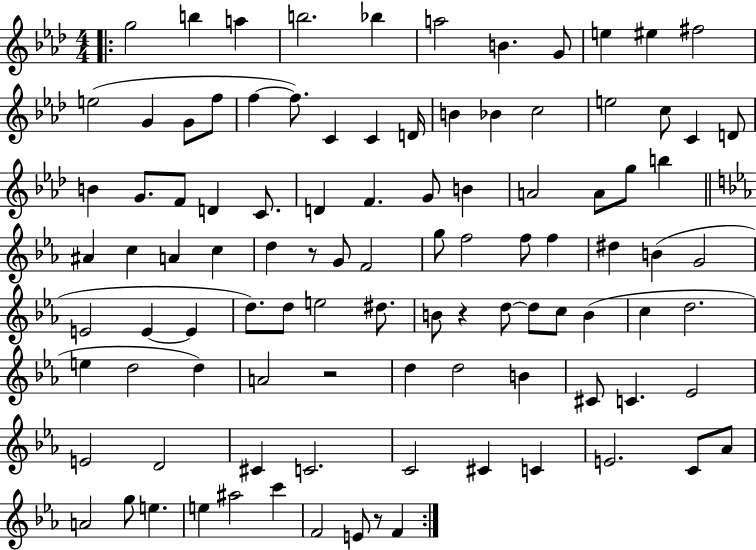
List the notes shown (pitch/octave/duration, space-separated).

G5/h B5/q A5/q B5/h. Bb5/q A5/h B4/q. G4/e E5/q E#5/q F#5/h E5/h G4/q G4/e F5/e F5/q F5/e. C4/q C4/q D4/s B4/q Bb4/q C5/h E5/h C5/e C4/q D4/e B4/q G4/e. F4/e D4/q C4/e. D4/q F4/q. G4/e B4/q A4/h A4/e G5/e B5/q A#4/q C5/q A4/q C5/q D5/q R/e G4/e F4/h G5/e F5/h F5/e F5/q D#5/q B4/q G4/h E4/h E4/q E4/q D5/e. D5/e E5/h D#5/e. B4/e R/q D5/e D5/e C5/e B4/q C5/q D5/h. E5/q D5/h D5/q A4/h R/h D5/q D5/h B4/q C#4/e C4/q. Eb4/h E4/h D4/h C#4/q C4/h. C4/h C#4/q C4/q E4/h. C4/e Ab4/e A4/h G5/e E5/q. E5/q A#5/h C6/q F4/h E4/e R/e F4/q